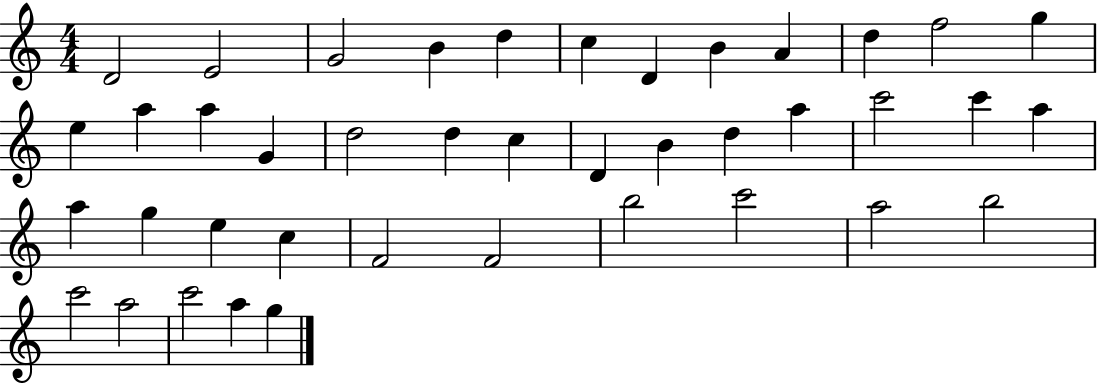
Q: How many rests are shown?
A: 0